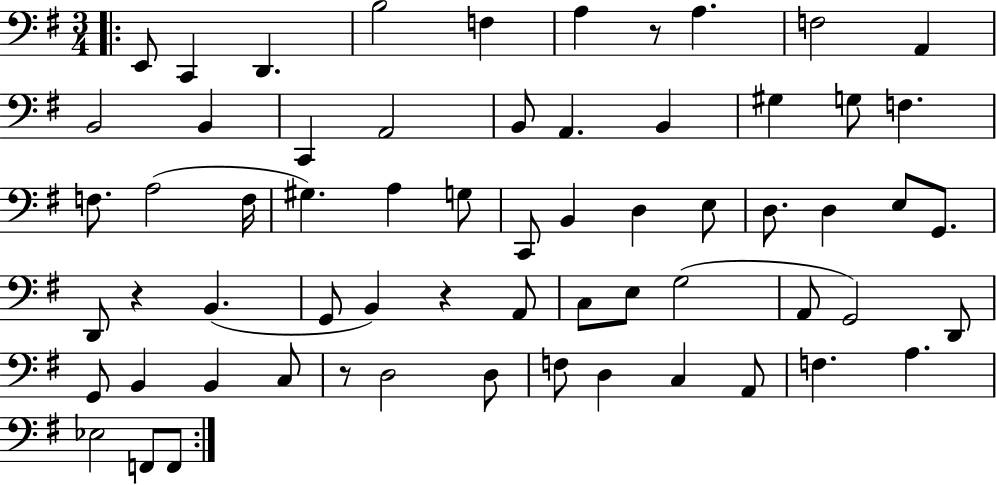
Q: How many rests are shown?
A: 4